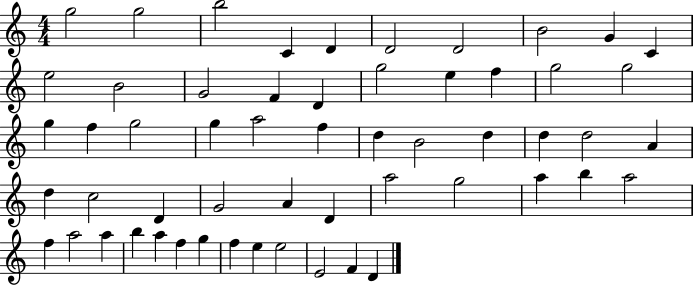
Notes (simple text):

G5/h G5/h B5/h C4/q D4/q D4/h D4/h B4/h G4/q C4/q E5/h B4/h G4/h F4/q D4/q G5/h E5/q F5/q G5/h G5/h G5/q F5/q G5/h G5/q A5/h F5/q D5/q B4/h D5/q D5/q D5/h A4/q D5/q C5/h D4/q G4/h A4/q D4/q A5/h G5/h A5/q B5/q A5/h F5/q A5/h A5/q B5/q A5/q F5/q G5/q F5/q E5/q E5/h E4/h F4/q D4/q